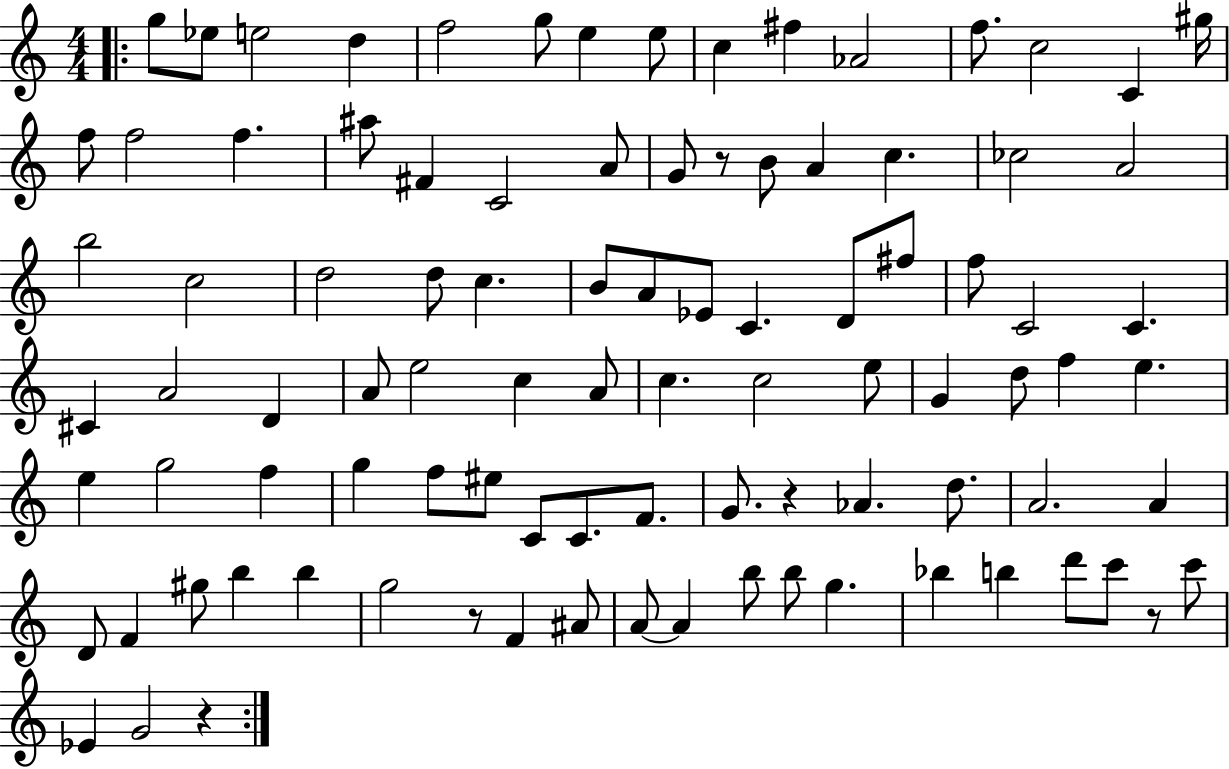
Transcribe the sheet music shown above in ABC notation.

X:1
T:
M:4/4
L:1/8
K:C
|: g _e =e4 d2 | f4 g e2 e | c2 ^f2 _A4 | f3/2 c4 C2 ^g/2 |
f f4 f3 | ^a ^F2 C4 =A | G z B A2 c3 | _c4 A4 |
b4 c4 | d4 d c3 | B A _E C3 D ^f | f C4 C3 |
^C2 A4 D2 | A e4 c2 A | c3 c4 e | G2 d f2 e3 |
e2 g4 f2 | g2 f ^e C C3/2 F3/2 | G3/2 z2 _A3 d3/2 | A6 A2 |
D F2 ^g b2 b2 | g4 z F2 ^A | A- A2 b b g3 | _b2 =b2 d' c' z c' |
_E2 G4 z2 :|